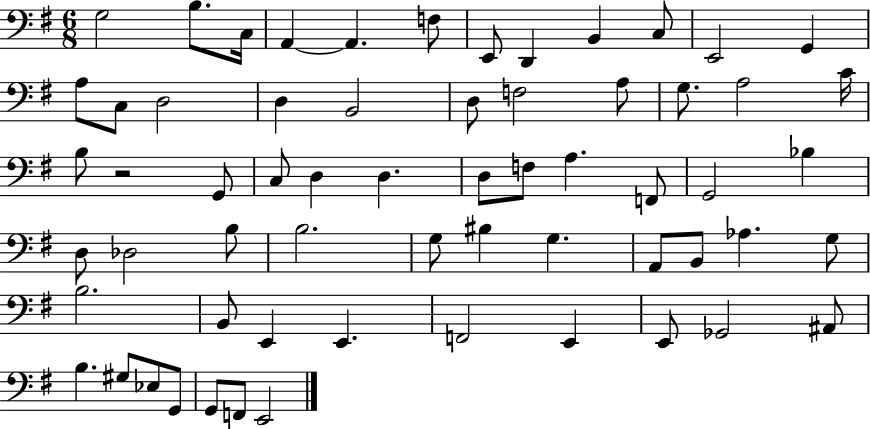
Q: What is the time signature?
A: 6/8